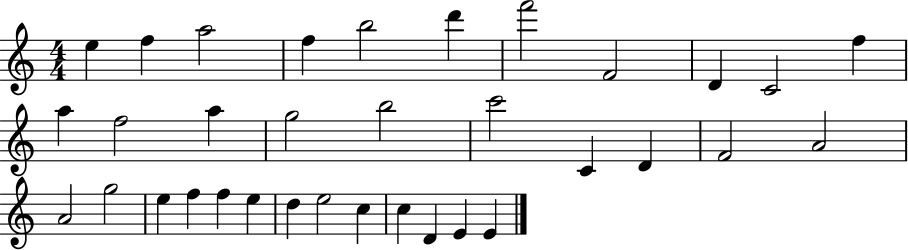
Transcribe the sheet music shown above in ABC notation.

X:1
T:
M:4/4
L:1/8
K:C
e2 f2 a4 | f2 b4 d'2 | f'4 F4 | D2 C4 f2 |
a2 f4 a2 | g4 b4 | c'4 C2 D2 | F4 A4 |
A4 g4 | e2 f2 f2 e2 | d2 e4 c2 | c2 D2 E2 E2 |]